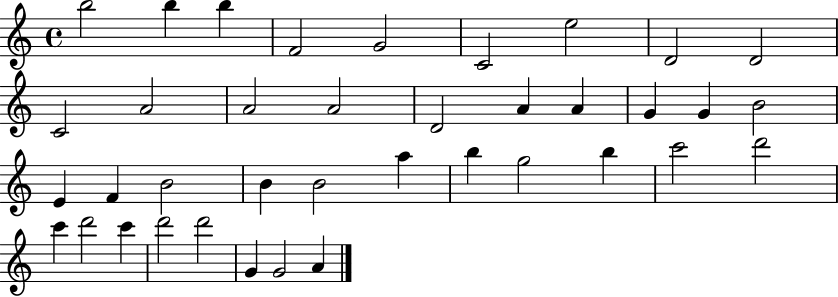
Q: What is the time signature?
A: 4/4